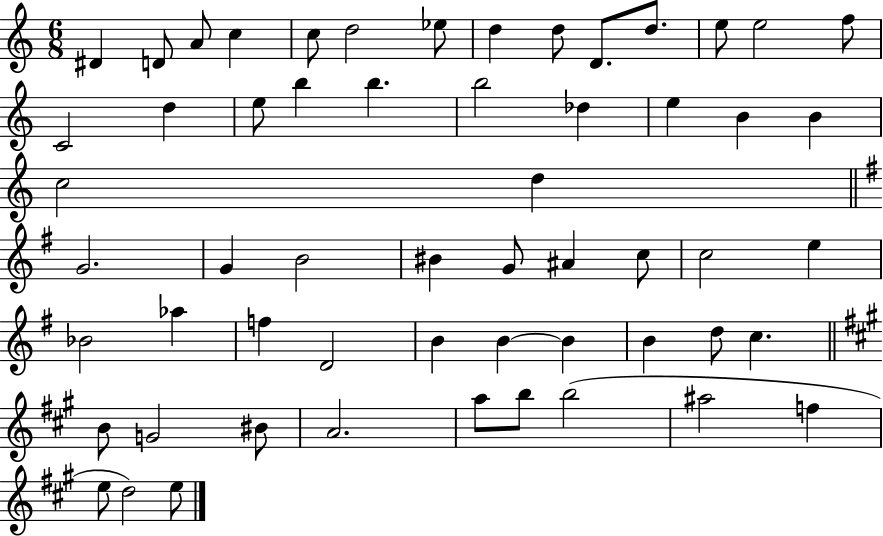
D#4/q D4/e A4/e C5/q C5/e D5/h Eb5/e D5/q D5/e D4/e. D5/e. E5/e E5/h F5/e C4/h D5/q E5/e B5/q B5/q. B5/h Db5/q E5/q B4/q B4/q C5/h D5/q G4/h. G4/q B4/h B#4/q G4/e A#4/q C5/e C5/h E5/q Bb4/h Ab5/q F5/q D4/h B4/q B4/q B4/q B4/q D5/e C5/q. B4/e G4/h B#4/e A4/h. A5/e B5/e B5/h A#5/h F5/q E5/e D5/h E5/e